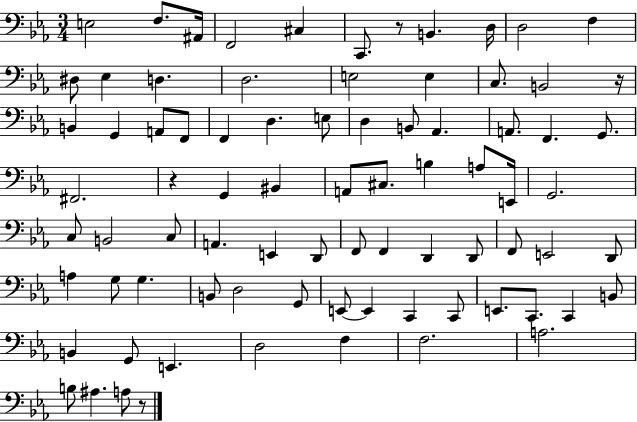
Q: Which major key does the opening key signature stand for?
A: Eb major